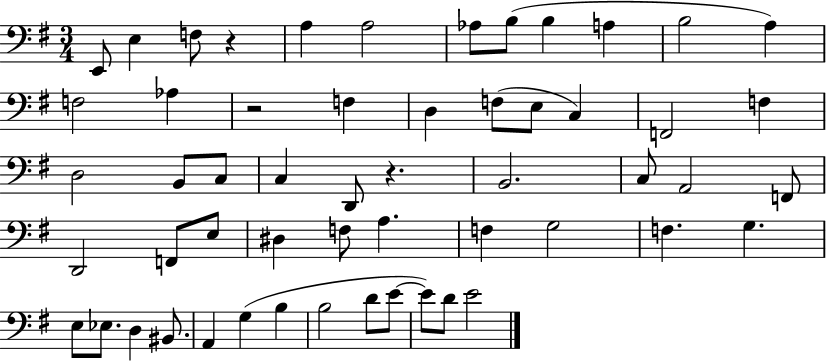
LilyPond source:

{
  \clef bass
  \numericTimeSignature
  \time 3/4
  \key g \major
  e,8 e4 f8 r4 | a4 a2 | aes8 b8( b4 a4 | b2 a4) | \break f2 aes4 | r2 f4 | d4 f8( e8 c4) | f,2 f4 | \break d2 b,8 c8 | c4 d,8 r4. | b,2. | c8 a,2 f,8 | \break d,2 f,8 e8 | dis4 f8 a4. | f4 g2 | f4. g4. | \break e8 ees8. d4 bis,8. | a,4 g4( b4 | b2 d'8 e'8~ | e'8) d'8 e'2 | \break \bar "|."
}